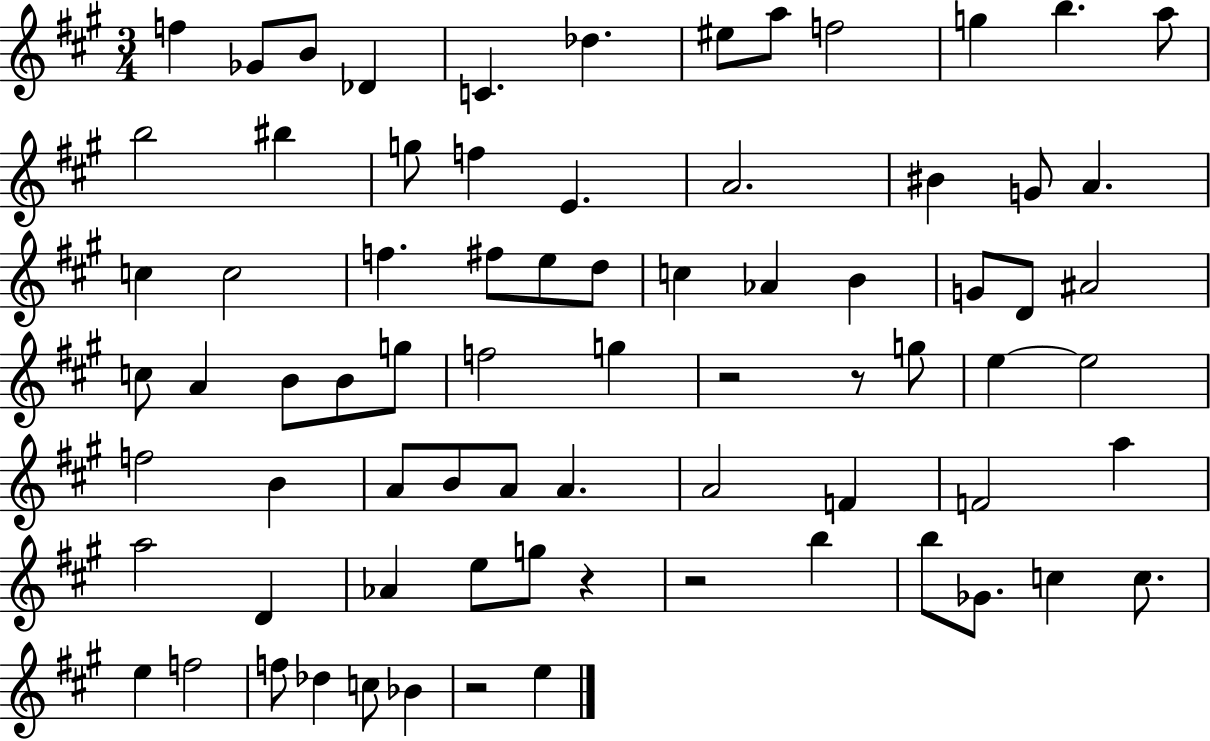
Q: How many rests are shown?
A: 5